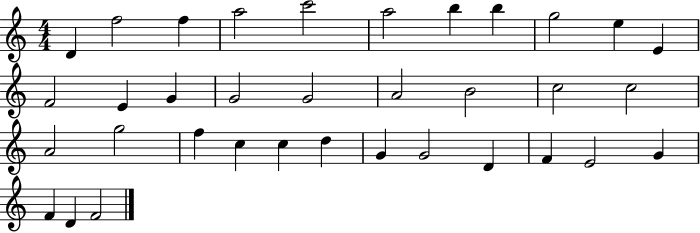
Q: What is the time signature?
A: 4/4